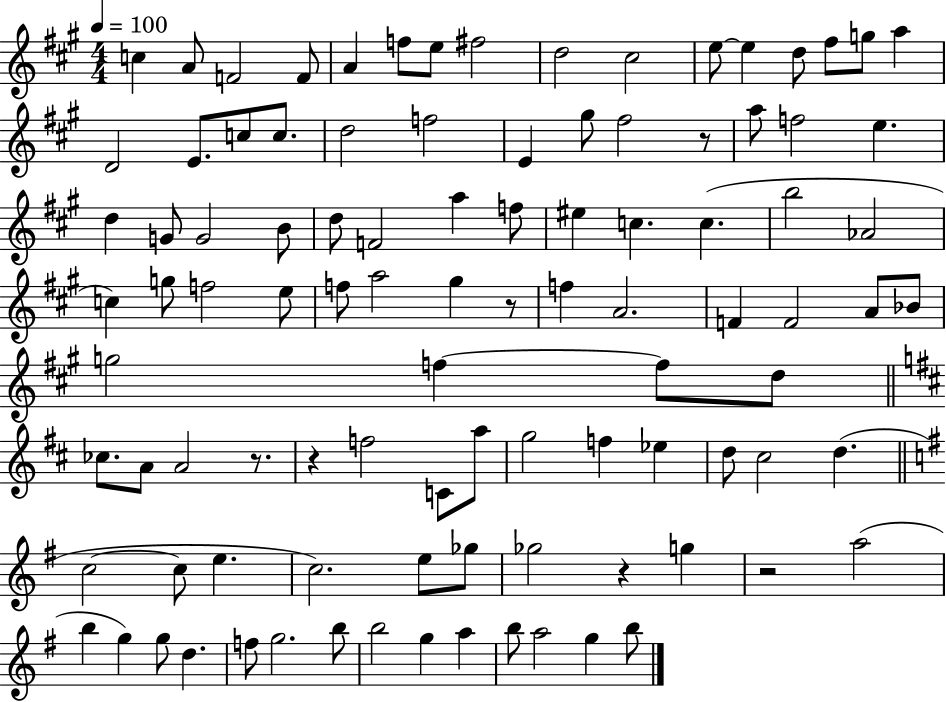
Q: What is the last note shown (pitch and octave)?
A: B5